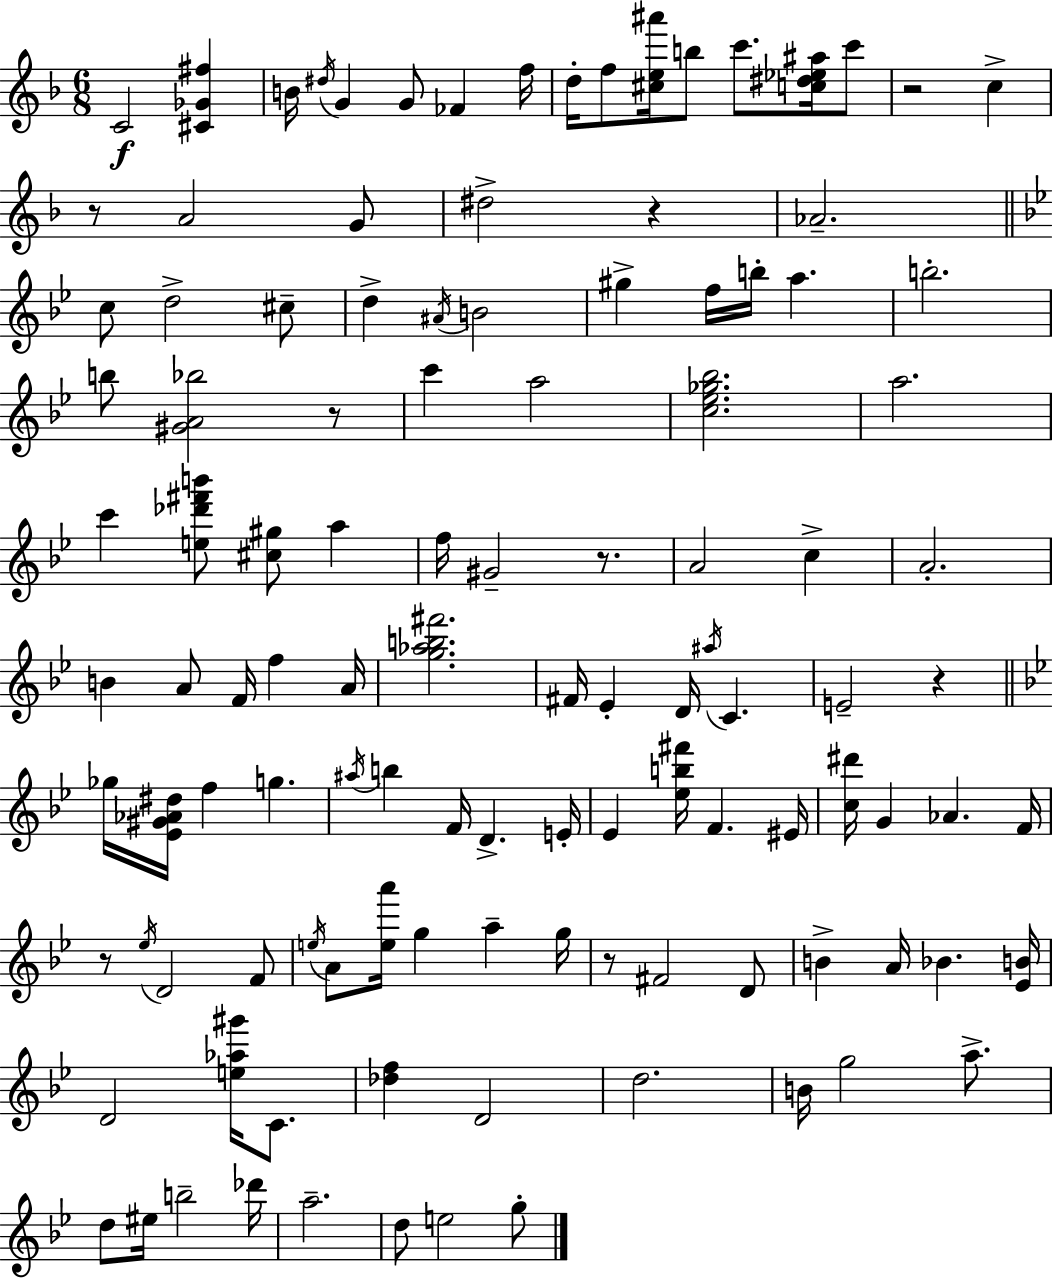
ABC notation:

X:1
T:
M:6/8
L:1/8
K:F
!f!C4 [^C_G^f]2 | =B/2 {/^d/2} G2 G _F2 =f/2 | .d/2 f [^ce^a']/2 =b =c'3/2 [=c^d_e^a]/2 =c' | z4 !accent!c2 |
z A4 G | !accent!^d4 z2 | !tenuto!_A6 ||
K:Gm
c !accent!d4 !tenuto!^c | !accent!d2 {/^A/2} =B4 | !accent!^g2 f/2 .=b/2 a3 | .=b6 |
=b [^GA_b]4 z | c'2 a4 | [ce_gb]6 | a6 |
c'2 [=e_d'^f'=b'] [^c^g] a2 | f/2 !tenuto!^G4 z3/2 | A4 !accent!c2 | .A6 |
=B2 A F/2 f2 A/2 | [g_a=b^f']6 | ^F/2 .E2 D/2 {/^a/2} C3 | !tenuto!=E4 z2 ||
K:Bb
_g/2 [E^G_A^d]/2 f2 =g3 | {/^a/2} =b2 F/2 !accent!D3 .=E/2 | E2 [e=b^f']/2 =F3 ^E/2 | [c^d']/2 G2 _A3 F/2 |
z {/e/2} D4 F | {/=e/2} A [=ea']/2 g2 !tenuto!a2 g/2 | z ^F4 D | !accent!=B2 A/2 _B3 [E=B]/2 |
D4 [=e_a^g']/2 C3/2 | [_df]2 =D4 | d6 | =B/2 g4 !accent!a3/2 |
d ^e/2 !tenuto!=b4 _d'/2 | !tenuto!a6 | d =e4 .g |]